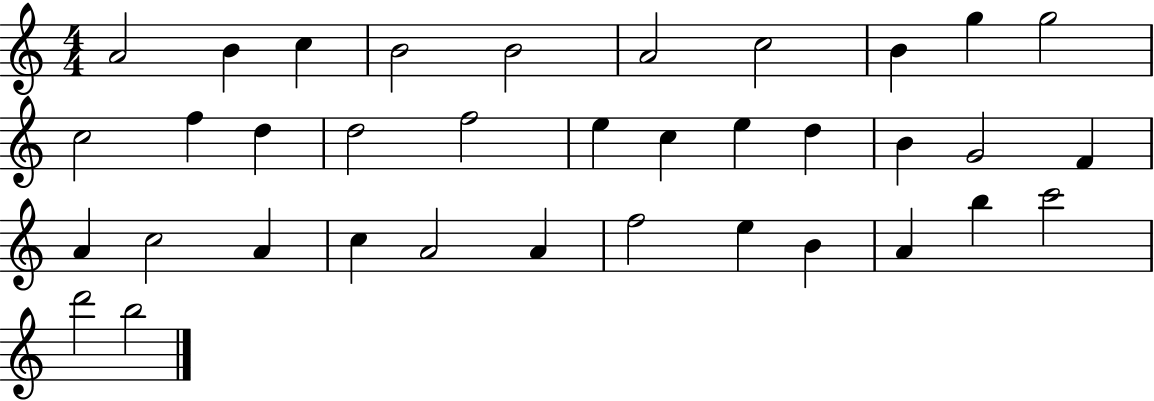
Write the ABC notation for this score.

X:1
T:
M:4/4
L:1/8
K:C
A4 B2 c2 | B4 B4 | A4 c4 | B2 g2 g4 |
c4 f2 d2 | d4 f4 | e2 c2 e2 d2 | B2 G4 F2 |
A2 c4 A2 | c2 A4 A2 | f4 e2 B2 | A2 b2 c'4 |
d'4 b4 |]